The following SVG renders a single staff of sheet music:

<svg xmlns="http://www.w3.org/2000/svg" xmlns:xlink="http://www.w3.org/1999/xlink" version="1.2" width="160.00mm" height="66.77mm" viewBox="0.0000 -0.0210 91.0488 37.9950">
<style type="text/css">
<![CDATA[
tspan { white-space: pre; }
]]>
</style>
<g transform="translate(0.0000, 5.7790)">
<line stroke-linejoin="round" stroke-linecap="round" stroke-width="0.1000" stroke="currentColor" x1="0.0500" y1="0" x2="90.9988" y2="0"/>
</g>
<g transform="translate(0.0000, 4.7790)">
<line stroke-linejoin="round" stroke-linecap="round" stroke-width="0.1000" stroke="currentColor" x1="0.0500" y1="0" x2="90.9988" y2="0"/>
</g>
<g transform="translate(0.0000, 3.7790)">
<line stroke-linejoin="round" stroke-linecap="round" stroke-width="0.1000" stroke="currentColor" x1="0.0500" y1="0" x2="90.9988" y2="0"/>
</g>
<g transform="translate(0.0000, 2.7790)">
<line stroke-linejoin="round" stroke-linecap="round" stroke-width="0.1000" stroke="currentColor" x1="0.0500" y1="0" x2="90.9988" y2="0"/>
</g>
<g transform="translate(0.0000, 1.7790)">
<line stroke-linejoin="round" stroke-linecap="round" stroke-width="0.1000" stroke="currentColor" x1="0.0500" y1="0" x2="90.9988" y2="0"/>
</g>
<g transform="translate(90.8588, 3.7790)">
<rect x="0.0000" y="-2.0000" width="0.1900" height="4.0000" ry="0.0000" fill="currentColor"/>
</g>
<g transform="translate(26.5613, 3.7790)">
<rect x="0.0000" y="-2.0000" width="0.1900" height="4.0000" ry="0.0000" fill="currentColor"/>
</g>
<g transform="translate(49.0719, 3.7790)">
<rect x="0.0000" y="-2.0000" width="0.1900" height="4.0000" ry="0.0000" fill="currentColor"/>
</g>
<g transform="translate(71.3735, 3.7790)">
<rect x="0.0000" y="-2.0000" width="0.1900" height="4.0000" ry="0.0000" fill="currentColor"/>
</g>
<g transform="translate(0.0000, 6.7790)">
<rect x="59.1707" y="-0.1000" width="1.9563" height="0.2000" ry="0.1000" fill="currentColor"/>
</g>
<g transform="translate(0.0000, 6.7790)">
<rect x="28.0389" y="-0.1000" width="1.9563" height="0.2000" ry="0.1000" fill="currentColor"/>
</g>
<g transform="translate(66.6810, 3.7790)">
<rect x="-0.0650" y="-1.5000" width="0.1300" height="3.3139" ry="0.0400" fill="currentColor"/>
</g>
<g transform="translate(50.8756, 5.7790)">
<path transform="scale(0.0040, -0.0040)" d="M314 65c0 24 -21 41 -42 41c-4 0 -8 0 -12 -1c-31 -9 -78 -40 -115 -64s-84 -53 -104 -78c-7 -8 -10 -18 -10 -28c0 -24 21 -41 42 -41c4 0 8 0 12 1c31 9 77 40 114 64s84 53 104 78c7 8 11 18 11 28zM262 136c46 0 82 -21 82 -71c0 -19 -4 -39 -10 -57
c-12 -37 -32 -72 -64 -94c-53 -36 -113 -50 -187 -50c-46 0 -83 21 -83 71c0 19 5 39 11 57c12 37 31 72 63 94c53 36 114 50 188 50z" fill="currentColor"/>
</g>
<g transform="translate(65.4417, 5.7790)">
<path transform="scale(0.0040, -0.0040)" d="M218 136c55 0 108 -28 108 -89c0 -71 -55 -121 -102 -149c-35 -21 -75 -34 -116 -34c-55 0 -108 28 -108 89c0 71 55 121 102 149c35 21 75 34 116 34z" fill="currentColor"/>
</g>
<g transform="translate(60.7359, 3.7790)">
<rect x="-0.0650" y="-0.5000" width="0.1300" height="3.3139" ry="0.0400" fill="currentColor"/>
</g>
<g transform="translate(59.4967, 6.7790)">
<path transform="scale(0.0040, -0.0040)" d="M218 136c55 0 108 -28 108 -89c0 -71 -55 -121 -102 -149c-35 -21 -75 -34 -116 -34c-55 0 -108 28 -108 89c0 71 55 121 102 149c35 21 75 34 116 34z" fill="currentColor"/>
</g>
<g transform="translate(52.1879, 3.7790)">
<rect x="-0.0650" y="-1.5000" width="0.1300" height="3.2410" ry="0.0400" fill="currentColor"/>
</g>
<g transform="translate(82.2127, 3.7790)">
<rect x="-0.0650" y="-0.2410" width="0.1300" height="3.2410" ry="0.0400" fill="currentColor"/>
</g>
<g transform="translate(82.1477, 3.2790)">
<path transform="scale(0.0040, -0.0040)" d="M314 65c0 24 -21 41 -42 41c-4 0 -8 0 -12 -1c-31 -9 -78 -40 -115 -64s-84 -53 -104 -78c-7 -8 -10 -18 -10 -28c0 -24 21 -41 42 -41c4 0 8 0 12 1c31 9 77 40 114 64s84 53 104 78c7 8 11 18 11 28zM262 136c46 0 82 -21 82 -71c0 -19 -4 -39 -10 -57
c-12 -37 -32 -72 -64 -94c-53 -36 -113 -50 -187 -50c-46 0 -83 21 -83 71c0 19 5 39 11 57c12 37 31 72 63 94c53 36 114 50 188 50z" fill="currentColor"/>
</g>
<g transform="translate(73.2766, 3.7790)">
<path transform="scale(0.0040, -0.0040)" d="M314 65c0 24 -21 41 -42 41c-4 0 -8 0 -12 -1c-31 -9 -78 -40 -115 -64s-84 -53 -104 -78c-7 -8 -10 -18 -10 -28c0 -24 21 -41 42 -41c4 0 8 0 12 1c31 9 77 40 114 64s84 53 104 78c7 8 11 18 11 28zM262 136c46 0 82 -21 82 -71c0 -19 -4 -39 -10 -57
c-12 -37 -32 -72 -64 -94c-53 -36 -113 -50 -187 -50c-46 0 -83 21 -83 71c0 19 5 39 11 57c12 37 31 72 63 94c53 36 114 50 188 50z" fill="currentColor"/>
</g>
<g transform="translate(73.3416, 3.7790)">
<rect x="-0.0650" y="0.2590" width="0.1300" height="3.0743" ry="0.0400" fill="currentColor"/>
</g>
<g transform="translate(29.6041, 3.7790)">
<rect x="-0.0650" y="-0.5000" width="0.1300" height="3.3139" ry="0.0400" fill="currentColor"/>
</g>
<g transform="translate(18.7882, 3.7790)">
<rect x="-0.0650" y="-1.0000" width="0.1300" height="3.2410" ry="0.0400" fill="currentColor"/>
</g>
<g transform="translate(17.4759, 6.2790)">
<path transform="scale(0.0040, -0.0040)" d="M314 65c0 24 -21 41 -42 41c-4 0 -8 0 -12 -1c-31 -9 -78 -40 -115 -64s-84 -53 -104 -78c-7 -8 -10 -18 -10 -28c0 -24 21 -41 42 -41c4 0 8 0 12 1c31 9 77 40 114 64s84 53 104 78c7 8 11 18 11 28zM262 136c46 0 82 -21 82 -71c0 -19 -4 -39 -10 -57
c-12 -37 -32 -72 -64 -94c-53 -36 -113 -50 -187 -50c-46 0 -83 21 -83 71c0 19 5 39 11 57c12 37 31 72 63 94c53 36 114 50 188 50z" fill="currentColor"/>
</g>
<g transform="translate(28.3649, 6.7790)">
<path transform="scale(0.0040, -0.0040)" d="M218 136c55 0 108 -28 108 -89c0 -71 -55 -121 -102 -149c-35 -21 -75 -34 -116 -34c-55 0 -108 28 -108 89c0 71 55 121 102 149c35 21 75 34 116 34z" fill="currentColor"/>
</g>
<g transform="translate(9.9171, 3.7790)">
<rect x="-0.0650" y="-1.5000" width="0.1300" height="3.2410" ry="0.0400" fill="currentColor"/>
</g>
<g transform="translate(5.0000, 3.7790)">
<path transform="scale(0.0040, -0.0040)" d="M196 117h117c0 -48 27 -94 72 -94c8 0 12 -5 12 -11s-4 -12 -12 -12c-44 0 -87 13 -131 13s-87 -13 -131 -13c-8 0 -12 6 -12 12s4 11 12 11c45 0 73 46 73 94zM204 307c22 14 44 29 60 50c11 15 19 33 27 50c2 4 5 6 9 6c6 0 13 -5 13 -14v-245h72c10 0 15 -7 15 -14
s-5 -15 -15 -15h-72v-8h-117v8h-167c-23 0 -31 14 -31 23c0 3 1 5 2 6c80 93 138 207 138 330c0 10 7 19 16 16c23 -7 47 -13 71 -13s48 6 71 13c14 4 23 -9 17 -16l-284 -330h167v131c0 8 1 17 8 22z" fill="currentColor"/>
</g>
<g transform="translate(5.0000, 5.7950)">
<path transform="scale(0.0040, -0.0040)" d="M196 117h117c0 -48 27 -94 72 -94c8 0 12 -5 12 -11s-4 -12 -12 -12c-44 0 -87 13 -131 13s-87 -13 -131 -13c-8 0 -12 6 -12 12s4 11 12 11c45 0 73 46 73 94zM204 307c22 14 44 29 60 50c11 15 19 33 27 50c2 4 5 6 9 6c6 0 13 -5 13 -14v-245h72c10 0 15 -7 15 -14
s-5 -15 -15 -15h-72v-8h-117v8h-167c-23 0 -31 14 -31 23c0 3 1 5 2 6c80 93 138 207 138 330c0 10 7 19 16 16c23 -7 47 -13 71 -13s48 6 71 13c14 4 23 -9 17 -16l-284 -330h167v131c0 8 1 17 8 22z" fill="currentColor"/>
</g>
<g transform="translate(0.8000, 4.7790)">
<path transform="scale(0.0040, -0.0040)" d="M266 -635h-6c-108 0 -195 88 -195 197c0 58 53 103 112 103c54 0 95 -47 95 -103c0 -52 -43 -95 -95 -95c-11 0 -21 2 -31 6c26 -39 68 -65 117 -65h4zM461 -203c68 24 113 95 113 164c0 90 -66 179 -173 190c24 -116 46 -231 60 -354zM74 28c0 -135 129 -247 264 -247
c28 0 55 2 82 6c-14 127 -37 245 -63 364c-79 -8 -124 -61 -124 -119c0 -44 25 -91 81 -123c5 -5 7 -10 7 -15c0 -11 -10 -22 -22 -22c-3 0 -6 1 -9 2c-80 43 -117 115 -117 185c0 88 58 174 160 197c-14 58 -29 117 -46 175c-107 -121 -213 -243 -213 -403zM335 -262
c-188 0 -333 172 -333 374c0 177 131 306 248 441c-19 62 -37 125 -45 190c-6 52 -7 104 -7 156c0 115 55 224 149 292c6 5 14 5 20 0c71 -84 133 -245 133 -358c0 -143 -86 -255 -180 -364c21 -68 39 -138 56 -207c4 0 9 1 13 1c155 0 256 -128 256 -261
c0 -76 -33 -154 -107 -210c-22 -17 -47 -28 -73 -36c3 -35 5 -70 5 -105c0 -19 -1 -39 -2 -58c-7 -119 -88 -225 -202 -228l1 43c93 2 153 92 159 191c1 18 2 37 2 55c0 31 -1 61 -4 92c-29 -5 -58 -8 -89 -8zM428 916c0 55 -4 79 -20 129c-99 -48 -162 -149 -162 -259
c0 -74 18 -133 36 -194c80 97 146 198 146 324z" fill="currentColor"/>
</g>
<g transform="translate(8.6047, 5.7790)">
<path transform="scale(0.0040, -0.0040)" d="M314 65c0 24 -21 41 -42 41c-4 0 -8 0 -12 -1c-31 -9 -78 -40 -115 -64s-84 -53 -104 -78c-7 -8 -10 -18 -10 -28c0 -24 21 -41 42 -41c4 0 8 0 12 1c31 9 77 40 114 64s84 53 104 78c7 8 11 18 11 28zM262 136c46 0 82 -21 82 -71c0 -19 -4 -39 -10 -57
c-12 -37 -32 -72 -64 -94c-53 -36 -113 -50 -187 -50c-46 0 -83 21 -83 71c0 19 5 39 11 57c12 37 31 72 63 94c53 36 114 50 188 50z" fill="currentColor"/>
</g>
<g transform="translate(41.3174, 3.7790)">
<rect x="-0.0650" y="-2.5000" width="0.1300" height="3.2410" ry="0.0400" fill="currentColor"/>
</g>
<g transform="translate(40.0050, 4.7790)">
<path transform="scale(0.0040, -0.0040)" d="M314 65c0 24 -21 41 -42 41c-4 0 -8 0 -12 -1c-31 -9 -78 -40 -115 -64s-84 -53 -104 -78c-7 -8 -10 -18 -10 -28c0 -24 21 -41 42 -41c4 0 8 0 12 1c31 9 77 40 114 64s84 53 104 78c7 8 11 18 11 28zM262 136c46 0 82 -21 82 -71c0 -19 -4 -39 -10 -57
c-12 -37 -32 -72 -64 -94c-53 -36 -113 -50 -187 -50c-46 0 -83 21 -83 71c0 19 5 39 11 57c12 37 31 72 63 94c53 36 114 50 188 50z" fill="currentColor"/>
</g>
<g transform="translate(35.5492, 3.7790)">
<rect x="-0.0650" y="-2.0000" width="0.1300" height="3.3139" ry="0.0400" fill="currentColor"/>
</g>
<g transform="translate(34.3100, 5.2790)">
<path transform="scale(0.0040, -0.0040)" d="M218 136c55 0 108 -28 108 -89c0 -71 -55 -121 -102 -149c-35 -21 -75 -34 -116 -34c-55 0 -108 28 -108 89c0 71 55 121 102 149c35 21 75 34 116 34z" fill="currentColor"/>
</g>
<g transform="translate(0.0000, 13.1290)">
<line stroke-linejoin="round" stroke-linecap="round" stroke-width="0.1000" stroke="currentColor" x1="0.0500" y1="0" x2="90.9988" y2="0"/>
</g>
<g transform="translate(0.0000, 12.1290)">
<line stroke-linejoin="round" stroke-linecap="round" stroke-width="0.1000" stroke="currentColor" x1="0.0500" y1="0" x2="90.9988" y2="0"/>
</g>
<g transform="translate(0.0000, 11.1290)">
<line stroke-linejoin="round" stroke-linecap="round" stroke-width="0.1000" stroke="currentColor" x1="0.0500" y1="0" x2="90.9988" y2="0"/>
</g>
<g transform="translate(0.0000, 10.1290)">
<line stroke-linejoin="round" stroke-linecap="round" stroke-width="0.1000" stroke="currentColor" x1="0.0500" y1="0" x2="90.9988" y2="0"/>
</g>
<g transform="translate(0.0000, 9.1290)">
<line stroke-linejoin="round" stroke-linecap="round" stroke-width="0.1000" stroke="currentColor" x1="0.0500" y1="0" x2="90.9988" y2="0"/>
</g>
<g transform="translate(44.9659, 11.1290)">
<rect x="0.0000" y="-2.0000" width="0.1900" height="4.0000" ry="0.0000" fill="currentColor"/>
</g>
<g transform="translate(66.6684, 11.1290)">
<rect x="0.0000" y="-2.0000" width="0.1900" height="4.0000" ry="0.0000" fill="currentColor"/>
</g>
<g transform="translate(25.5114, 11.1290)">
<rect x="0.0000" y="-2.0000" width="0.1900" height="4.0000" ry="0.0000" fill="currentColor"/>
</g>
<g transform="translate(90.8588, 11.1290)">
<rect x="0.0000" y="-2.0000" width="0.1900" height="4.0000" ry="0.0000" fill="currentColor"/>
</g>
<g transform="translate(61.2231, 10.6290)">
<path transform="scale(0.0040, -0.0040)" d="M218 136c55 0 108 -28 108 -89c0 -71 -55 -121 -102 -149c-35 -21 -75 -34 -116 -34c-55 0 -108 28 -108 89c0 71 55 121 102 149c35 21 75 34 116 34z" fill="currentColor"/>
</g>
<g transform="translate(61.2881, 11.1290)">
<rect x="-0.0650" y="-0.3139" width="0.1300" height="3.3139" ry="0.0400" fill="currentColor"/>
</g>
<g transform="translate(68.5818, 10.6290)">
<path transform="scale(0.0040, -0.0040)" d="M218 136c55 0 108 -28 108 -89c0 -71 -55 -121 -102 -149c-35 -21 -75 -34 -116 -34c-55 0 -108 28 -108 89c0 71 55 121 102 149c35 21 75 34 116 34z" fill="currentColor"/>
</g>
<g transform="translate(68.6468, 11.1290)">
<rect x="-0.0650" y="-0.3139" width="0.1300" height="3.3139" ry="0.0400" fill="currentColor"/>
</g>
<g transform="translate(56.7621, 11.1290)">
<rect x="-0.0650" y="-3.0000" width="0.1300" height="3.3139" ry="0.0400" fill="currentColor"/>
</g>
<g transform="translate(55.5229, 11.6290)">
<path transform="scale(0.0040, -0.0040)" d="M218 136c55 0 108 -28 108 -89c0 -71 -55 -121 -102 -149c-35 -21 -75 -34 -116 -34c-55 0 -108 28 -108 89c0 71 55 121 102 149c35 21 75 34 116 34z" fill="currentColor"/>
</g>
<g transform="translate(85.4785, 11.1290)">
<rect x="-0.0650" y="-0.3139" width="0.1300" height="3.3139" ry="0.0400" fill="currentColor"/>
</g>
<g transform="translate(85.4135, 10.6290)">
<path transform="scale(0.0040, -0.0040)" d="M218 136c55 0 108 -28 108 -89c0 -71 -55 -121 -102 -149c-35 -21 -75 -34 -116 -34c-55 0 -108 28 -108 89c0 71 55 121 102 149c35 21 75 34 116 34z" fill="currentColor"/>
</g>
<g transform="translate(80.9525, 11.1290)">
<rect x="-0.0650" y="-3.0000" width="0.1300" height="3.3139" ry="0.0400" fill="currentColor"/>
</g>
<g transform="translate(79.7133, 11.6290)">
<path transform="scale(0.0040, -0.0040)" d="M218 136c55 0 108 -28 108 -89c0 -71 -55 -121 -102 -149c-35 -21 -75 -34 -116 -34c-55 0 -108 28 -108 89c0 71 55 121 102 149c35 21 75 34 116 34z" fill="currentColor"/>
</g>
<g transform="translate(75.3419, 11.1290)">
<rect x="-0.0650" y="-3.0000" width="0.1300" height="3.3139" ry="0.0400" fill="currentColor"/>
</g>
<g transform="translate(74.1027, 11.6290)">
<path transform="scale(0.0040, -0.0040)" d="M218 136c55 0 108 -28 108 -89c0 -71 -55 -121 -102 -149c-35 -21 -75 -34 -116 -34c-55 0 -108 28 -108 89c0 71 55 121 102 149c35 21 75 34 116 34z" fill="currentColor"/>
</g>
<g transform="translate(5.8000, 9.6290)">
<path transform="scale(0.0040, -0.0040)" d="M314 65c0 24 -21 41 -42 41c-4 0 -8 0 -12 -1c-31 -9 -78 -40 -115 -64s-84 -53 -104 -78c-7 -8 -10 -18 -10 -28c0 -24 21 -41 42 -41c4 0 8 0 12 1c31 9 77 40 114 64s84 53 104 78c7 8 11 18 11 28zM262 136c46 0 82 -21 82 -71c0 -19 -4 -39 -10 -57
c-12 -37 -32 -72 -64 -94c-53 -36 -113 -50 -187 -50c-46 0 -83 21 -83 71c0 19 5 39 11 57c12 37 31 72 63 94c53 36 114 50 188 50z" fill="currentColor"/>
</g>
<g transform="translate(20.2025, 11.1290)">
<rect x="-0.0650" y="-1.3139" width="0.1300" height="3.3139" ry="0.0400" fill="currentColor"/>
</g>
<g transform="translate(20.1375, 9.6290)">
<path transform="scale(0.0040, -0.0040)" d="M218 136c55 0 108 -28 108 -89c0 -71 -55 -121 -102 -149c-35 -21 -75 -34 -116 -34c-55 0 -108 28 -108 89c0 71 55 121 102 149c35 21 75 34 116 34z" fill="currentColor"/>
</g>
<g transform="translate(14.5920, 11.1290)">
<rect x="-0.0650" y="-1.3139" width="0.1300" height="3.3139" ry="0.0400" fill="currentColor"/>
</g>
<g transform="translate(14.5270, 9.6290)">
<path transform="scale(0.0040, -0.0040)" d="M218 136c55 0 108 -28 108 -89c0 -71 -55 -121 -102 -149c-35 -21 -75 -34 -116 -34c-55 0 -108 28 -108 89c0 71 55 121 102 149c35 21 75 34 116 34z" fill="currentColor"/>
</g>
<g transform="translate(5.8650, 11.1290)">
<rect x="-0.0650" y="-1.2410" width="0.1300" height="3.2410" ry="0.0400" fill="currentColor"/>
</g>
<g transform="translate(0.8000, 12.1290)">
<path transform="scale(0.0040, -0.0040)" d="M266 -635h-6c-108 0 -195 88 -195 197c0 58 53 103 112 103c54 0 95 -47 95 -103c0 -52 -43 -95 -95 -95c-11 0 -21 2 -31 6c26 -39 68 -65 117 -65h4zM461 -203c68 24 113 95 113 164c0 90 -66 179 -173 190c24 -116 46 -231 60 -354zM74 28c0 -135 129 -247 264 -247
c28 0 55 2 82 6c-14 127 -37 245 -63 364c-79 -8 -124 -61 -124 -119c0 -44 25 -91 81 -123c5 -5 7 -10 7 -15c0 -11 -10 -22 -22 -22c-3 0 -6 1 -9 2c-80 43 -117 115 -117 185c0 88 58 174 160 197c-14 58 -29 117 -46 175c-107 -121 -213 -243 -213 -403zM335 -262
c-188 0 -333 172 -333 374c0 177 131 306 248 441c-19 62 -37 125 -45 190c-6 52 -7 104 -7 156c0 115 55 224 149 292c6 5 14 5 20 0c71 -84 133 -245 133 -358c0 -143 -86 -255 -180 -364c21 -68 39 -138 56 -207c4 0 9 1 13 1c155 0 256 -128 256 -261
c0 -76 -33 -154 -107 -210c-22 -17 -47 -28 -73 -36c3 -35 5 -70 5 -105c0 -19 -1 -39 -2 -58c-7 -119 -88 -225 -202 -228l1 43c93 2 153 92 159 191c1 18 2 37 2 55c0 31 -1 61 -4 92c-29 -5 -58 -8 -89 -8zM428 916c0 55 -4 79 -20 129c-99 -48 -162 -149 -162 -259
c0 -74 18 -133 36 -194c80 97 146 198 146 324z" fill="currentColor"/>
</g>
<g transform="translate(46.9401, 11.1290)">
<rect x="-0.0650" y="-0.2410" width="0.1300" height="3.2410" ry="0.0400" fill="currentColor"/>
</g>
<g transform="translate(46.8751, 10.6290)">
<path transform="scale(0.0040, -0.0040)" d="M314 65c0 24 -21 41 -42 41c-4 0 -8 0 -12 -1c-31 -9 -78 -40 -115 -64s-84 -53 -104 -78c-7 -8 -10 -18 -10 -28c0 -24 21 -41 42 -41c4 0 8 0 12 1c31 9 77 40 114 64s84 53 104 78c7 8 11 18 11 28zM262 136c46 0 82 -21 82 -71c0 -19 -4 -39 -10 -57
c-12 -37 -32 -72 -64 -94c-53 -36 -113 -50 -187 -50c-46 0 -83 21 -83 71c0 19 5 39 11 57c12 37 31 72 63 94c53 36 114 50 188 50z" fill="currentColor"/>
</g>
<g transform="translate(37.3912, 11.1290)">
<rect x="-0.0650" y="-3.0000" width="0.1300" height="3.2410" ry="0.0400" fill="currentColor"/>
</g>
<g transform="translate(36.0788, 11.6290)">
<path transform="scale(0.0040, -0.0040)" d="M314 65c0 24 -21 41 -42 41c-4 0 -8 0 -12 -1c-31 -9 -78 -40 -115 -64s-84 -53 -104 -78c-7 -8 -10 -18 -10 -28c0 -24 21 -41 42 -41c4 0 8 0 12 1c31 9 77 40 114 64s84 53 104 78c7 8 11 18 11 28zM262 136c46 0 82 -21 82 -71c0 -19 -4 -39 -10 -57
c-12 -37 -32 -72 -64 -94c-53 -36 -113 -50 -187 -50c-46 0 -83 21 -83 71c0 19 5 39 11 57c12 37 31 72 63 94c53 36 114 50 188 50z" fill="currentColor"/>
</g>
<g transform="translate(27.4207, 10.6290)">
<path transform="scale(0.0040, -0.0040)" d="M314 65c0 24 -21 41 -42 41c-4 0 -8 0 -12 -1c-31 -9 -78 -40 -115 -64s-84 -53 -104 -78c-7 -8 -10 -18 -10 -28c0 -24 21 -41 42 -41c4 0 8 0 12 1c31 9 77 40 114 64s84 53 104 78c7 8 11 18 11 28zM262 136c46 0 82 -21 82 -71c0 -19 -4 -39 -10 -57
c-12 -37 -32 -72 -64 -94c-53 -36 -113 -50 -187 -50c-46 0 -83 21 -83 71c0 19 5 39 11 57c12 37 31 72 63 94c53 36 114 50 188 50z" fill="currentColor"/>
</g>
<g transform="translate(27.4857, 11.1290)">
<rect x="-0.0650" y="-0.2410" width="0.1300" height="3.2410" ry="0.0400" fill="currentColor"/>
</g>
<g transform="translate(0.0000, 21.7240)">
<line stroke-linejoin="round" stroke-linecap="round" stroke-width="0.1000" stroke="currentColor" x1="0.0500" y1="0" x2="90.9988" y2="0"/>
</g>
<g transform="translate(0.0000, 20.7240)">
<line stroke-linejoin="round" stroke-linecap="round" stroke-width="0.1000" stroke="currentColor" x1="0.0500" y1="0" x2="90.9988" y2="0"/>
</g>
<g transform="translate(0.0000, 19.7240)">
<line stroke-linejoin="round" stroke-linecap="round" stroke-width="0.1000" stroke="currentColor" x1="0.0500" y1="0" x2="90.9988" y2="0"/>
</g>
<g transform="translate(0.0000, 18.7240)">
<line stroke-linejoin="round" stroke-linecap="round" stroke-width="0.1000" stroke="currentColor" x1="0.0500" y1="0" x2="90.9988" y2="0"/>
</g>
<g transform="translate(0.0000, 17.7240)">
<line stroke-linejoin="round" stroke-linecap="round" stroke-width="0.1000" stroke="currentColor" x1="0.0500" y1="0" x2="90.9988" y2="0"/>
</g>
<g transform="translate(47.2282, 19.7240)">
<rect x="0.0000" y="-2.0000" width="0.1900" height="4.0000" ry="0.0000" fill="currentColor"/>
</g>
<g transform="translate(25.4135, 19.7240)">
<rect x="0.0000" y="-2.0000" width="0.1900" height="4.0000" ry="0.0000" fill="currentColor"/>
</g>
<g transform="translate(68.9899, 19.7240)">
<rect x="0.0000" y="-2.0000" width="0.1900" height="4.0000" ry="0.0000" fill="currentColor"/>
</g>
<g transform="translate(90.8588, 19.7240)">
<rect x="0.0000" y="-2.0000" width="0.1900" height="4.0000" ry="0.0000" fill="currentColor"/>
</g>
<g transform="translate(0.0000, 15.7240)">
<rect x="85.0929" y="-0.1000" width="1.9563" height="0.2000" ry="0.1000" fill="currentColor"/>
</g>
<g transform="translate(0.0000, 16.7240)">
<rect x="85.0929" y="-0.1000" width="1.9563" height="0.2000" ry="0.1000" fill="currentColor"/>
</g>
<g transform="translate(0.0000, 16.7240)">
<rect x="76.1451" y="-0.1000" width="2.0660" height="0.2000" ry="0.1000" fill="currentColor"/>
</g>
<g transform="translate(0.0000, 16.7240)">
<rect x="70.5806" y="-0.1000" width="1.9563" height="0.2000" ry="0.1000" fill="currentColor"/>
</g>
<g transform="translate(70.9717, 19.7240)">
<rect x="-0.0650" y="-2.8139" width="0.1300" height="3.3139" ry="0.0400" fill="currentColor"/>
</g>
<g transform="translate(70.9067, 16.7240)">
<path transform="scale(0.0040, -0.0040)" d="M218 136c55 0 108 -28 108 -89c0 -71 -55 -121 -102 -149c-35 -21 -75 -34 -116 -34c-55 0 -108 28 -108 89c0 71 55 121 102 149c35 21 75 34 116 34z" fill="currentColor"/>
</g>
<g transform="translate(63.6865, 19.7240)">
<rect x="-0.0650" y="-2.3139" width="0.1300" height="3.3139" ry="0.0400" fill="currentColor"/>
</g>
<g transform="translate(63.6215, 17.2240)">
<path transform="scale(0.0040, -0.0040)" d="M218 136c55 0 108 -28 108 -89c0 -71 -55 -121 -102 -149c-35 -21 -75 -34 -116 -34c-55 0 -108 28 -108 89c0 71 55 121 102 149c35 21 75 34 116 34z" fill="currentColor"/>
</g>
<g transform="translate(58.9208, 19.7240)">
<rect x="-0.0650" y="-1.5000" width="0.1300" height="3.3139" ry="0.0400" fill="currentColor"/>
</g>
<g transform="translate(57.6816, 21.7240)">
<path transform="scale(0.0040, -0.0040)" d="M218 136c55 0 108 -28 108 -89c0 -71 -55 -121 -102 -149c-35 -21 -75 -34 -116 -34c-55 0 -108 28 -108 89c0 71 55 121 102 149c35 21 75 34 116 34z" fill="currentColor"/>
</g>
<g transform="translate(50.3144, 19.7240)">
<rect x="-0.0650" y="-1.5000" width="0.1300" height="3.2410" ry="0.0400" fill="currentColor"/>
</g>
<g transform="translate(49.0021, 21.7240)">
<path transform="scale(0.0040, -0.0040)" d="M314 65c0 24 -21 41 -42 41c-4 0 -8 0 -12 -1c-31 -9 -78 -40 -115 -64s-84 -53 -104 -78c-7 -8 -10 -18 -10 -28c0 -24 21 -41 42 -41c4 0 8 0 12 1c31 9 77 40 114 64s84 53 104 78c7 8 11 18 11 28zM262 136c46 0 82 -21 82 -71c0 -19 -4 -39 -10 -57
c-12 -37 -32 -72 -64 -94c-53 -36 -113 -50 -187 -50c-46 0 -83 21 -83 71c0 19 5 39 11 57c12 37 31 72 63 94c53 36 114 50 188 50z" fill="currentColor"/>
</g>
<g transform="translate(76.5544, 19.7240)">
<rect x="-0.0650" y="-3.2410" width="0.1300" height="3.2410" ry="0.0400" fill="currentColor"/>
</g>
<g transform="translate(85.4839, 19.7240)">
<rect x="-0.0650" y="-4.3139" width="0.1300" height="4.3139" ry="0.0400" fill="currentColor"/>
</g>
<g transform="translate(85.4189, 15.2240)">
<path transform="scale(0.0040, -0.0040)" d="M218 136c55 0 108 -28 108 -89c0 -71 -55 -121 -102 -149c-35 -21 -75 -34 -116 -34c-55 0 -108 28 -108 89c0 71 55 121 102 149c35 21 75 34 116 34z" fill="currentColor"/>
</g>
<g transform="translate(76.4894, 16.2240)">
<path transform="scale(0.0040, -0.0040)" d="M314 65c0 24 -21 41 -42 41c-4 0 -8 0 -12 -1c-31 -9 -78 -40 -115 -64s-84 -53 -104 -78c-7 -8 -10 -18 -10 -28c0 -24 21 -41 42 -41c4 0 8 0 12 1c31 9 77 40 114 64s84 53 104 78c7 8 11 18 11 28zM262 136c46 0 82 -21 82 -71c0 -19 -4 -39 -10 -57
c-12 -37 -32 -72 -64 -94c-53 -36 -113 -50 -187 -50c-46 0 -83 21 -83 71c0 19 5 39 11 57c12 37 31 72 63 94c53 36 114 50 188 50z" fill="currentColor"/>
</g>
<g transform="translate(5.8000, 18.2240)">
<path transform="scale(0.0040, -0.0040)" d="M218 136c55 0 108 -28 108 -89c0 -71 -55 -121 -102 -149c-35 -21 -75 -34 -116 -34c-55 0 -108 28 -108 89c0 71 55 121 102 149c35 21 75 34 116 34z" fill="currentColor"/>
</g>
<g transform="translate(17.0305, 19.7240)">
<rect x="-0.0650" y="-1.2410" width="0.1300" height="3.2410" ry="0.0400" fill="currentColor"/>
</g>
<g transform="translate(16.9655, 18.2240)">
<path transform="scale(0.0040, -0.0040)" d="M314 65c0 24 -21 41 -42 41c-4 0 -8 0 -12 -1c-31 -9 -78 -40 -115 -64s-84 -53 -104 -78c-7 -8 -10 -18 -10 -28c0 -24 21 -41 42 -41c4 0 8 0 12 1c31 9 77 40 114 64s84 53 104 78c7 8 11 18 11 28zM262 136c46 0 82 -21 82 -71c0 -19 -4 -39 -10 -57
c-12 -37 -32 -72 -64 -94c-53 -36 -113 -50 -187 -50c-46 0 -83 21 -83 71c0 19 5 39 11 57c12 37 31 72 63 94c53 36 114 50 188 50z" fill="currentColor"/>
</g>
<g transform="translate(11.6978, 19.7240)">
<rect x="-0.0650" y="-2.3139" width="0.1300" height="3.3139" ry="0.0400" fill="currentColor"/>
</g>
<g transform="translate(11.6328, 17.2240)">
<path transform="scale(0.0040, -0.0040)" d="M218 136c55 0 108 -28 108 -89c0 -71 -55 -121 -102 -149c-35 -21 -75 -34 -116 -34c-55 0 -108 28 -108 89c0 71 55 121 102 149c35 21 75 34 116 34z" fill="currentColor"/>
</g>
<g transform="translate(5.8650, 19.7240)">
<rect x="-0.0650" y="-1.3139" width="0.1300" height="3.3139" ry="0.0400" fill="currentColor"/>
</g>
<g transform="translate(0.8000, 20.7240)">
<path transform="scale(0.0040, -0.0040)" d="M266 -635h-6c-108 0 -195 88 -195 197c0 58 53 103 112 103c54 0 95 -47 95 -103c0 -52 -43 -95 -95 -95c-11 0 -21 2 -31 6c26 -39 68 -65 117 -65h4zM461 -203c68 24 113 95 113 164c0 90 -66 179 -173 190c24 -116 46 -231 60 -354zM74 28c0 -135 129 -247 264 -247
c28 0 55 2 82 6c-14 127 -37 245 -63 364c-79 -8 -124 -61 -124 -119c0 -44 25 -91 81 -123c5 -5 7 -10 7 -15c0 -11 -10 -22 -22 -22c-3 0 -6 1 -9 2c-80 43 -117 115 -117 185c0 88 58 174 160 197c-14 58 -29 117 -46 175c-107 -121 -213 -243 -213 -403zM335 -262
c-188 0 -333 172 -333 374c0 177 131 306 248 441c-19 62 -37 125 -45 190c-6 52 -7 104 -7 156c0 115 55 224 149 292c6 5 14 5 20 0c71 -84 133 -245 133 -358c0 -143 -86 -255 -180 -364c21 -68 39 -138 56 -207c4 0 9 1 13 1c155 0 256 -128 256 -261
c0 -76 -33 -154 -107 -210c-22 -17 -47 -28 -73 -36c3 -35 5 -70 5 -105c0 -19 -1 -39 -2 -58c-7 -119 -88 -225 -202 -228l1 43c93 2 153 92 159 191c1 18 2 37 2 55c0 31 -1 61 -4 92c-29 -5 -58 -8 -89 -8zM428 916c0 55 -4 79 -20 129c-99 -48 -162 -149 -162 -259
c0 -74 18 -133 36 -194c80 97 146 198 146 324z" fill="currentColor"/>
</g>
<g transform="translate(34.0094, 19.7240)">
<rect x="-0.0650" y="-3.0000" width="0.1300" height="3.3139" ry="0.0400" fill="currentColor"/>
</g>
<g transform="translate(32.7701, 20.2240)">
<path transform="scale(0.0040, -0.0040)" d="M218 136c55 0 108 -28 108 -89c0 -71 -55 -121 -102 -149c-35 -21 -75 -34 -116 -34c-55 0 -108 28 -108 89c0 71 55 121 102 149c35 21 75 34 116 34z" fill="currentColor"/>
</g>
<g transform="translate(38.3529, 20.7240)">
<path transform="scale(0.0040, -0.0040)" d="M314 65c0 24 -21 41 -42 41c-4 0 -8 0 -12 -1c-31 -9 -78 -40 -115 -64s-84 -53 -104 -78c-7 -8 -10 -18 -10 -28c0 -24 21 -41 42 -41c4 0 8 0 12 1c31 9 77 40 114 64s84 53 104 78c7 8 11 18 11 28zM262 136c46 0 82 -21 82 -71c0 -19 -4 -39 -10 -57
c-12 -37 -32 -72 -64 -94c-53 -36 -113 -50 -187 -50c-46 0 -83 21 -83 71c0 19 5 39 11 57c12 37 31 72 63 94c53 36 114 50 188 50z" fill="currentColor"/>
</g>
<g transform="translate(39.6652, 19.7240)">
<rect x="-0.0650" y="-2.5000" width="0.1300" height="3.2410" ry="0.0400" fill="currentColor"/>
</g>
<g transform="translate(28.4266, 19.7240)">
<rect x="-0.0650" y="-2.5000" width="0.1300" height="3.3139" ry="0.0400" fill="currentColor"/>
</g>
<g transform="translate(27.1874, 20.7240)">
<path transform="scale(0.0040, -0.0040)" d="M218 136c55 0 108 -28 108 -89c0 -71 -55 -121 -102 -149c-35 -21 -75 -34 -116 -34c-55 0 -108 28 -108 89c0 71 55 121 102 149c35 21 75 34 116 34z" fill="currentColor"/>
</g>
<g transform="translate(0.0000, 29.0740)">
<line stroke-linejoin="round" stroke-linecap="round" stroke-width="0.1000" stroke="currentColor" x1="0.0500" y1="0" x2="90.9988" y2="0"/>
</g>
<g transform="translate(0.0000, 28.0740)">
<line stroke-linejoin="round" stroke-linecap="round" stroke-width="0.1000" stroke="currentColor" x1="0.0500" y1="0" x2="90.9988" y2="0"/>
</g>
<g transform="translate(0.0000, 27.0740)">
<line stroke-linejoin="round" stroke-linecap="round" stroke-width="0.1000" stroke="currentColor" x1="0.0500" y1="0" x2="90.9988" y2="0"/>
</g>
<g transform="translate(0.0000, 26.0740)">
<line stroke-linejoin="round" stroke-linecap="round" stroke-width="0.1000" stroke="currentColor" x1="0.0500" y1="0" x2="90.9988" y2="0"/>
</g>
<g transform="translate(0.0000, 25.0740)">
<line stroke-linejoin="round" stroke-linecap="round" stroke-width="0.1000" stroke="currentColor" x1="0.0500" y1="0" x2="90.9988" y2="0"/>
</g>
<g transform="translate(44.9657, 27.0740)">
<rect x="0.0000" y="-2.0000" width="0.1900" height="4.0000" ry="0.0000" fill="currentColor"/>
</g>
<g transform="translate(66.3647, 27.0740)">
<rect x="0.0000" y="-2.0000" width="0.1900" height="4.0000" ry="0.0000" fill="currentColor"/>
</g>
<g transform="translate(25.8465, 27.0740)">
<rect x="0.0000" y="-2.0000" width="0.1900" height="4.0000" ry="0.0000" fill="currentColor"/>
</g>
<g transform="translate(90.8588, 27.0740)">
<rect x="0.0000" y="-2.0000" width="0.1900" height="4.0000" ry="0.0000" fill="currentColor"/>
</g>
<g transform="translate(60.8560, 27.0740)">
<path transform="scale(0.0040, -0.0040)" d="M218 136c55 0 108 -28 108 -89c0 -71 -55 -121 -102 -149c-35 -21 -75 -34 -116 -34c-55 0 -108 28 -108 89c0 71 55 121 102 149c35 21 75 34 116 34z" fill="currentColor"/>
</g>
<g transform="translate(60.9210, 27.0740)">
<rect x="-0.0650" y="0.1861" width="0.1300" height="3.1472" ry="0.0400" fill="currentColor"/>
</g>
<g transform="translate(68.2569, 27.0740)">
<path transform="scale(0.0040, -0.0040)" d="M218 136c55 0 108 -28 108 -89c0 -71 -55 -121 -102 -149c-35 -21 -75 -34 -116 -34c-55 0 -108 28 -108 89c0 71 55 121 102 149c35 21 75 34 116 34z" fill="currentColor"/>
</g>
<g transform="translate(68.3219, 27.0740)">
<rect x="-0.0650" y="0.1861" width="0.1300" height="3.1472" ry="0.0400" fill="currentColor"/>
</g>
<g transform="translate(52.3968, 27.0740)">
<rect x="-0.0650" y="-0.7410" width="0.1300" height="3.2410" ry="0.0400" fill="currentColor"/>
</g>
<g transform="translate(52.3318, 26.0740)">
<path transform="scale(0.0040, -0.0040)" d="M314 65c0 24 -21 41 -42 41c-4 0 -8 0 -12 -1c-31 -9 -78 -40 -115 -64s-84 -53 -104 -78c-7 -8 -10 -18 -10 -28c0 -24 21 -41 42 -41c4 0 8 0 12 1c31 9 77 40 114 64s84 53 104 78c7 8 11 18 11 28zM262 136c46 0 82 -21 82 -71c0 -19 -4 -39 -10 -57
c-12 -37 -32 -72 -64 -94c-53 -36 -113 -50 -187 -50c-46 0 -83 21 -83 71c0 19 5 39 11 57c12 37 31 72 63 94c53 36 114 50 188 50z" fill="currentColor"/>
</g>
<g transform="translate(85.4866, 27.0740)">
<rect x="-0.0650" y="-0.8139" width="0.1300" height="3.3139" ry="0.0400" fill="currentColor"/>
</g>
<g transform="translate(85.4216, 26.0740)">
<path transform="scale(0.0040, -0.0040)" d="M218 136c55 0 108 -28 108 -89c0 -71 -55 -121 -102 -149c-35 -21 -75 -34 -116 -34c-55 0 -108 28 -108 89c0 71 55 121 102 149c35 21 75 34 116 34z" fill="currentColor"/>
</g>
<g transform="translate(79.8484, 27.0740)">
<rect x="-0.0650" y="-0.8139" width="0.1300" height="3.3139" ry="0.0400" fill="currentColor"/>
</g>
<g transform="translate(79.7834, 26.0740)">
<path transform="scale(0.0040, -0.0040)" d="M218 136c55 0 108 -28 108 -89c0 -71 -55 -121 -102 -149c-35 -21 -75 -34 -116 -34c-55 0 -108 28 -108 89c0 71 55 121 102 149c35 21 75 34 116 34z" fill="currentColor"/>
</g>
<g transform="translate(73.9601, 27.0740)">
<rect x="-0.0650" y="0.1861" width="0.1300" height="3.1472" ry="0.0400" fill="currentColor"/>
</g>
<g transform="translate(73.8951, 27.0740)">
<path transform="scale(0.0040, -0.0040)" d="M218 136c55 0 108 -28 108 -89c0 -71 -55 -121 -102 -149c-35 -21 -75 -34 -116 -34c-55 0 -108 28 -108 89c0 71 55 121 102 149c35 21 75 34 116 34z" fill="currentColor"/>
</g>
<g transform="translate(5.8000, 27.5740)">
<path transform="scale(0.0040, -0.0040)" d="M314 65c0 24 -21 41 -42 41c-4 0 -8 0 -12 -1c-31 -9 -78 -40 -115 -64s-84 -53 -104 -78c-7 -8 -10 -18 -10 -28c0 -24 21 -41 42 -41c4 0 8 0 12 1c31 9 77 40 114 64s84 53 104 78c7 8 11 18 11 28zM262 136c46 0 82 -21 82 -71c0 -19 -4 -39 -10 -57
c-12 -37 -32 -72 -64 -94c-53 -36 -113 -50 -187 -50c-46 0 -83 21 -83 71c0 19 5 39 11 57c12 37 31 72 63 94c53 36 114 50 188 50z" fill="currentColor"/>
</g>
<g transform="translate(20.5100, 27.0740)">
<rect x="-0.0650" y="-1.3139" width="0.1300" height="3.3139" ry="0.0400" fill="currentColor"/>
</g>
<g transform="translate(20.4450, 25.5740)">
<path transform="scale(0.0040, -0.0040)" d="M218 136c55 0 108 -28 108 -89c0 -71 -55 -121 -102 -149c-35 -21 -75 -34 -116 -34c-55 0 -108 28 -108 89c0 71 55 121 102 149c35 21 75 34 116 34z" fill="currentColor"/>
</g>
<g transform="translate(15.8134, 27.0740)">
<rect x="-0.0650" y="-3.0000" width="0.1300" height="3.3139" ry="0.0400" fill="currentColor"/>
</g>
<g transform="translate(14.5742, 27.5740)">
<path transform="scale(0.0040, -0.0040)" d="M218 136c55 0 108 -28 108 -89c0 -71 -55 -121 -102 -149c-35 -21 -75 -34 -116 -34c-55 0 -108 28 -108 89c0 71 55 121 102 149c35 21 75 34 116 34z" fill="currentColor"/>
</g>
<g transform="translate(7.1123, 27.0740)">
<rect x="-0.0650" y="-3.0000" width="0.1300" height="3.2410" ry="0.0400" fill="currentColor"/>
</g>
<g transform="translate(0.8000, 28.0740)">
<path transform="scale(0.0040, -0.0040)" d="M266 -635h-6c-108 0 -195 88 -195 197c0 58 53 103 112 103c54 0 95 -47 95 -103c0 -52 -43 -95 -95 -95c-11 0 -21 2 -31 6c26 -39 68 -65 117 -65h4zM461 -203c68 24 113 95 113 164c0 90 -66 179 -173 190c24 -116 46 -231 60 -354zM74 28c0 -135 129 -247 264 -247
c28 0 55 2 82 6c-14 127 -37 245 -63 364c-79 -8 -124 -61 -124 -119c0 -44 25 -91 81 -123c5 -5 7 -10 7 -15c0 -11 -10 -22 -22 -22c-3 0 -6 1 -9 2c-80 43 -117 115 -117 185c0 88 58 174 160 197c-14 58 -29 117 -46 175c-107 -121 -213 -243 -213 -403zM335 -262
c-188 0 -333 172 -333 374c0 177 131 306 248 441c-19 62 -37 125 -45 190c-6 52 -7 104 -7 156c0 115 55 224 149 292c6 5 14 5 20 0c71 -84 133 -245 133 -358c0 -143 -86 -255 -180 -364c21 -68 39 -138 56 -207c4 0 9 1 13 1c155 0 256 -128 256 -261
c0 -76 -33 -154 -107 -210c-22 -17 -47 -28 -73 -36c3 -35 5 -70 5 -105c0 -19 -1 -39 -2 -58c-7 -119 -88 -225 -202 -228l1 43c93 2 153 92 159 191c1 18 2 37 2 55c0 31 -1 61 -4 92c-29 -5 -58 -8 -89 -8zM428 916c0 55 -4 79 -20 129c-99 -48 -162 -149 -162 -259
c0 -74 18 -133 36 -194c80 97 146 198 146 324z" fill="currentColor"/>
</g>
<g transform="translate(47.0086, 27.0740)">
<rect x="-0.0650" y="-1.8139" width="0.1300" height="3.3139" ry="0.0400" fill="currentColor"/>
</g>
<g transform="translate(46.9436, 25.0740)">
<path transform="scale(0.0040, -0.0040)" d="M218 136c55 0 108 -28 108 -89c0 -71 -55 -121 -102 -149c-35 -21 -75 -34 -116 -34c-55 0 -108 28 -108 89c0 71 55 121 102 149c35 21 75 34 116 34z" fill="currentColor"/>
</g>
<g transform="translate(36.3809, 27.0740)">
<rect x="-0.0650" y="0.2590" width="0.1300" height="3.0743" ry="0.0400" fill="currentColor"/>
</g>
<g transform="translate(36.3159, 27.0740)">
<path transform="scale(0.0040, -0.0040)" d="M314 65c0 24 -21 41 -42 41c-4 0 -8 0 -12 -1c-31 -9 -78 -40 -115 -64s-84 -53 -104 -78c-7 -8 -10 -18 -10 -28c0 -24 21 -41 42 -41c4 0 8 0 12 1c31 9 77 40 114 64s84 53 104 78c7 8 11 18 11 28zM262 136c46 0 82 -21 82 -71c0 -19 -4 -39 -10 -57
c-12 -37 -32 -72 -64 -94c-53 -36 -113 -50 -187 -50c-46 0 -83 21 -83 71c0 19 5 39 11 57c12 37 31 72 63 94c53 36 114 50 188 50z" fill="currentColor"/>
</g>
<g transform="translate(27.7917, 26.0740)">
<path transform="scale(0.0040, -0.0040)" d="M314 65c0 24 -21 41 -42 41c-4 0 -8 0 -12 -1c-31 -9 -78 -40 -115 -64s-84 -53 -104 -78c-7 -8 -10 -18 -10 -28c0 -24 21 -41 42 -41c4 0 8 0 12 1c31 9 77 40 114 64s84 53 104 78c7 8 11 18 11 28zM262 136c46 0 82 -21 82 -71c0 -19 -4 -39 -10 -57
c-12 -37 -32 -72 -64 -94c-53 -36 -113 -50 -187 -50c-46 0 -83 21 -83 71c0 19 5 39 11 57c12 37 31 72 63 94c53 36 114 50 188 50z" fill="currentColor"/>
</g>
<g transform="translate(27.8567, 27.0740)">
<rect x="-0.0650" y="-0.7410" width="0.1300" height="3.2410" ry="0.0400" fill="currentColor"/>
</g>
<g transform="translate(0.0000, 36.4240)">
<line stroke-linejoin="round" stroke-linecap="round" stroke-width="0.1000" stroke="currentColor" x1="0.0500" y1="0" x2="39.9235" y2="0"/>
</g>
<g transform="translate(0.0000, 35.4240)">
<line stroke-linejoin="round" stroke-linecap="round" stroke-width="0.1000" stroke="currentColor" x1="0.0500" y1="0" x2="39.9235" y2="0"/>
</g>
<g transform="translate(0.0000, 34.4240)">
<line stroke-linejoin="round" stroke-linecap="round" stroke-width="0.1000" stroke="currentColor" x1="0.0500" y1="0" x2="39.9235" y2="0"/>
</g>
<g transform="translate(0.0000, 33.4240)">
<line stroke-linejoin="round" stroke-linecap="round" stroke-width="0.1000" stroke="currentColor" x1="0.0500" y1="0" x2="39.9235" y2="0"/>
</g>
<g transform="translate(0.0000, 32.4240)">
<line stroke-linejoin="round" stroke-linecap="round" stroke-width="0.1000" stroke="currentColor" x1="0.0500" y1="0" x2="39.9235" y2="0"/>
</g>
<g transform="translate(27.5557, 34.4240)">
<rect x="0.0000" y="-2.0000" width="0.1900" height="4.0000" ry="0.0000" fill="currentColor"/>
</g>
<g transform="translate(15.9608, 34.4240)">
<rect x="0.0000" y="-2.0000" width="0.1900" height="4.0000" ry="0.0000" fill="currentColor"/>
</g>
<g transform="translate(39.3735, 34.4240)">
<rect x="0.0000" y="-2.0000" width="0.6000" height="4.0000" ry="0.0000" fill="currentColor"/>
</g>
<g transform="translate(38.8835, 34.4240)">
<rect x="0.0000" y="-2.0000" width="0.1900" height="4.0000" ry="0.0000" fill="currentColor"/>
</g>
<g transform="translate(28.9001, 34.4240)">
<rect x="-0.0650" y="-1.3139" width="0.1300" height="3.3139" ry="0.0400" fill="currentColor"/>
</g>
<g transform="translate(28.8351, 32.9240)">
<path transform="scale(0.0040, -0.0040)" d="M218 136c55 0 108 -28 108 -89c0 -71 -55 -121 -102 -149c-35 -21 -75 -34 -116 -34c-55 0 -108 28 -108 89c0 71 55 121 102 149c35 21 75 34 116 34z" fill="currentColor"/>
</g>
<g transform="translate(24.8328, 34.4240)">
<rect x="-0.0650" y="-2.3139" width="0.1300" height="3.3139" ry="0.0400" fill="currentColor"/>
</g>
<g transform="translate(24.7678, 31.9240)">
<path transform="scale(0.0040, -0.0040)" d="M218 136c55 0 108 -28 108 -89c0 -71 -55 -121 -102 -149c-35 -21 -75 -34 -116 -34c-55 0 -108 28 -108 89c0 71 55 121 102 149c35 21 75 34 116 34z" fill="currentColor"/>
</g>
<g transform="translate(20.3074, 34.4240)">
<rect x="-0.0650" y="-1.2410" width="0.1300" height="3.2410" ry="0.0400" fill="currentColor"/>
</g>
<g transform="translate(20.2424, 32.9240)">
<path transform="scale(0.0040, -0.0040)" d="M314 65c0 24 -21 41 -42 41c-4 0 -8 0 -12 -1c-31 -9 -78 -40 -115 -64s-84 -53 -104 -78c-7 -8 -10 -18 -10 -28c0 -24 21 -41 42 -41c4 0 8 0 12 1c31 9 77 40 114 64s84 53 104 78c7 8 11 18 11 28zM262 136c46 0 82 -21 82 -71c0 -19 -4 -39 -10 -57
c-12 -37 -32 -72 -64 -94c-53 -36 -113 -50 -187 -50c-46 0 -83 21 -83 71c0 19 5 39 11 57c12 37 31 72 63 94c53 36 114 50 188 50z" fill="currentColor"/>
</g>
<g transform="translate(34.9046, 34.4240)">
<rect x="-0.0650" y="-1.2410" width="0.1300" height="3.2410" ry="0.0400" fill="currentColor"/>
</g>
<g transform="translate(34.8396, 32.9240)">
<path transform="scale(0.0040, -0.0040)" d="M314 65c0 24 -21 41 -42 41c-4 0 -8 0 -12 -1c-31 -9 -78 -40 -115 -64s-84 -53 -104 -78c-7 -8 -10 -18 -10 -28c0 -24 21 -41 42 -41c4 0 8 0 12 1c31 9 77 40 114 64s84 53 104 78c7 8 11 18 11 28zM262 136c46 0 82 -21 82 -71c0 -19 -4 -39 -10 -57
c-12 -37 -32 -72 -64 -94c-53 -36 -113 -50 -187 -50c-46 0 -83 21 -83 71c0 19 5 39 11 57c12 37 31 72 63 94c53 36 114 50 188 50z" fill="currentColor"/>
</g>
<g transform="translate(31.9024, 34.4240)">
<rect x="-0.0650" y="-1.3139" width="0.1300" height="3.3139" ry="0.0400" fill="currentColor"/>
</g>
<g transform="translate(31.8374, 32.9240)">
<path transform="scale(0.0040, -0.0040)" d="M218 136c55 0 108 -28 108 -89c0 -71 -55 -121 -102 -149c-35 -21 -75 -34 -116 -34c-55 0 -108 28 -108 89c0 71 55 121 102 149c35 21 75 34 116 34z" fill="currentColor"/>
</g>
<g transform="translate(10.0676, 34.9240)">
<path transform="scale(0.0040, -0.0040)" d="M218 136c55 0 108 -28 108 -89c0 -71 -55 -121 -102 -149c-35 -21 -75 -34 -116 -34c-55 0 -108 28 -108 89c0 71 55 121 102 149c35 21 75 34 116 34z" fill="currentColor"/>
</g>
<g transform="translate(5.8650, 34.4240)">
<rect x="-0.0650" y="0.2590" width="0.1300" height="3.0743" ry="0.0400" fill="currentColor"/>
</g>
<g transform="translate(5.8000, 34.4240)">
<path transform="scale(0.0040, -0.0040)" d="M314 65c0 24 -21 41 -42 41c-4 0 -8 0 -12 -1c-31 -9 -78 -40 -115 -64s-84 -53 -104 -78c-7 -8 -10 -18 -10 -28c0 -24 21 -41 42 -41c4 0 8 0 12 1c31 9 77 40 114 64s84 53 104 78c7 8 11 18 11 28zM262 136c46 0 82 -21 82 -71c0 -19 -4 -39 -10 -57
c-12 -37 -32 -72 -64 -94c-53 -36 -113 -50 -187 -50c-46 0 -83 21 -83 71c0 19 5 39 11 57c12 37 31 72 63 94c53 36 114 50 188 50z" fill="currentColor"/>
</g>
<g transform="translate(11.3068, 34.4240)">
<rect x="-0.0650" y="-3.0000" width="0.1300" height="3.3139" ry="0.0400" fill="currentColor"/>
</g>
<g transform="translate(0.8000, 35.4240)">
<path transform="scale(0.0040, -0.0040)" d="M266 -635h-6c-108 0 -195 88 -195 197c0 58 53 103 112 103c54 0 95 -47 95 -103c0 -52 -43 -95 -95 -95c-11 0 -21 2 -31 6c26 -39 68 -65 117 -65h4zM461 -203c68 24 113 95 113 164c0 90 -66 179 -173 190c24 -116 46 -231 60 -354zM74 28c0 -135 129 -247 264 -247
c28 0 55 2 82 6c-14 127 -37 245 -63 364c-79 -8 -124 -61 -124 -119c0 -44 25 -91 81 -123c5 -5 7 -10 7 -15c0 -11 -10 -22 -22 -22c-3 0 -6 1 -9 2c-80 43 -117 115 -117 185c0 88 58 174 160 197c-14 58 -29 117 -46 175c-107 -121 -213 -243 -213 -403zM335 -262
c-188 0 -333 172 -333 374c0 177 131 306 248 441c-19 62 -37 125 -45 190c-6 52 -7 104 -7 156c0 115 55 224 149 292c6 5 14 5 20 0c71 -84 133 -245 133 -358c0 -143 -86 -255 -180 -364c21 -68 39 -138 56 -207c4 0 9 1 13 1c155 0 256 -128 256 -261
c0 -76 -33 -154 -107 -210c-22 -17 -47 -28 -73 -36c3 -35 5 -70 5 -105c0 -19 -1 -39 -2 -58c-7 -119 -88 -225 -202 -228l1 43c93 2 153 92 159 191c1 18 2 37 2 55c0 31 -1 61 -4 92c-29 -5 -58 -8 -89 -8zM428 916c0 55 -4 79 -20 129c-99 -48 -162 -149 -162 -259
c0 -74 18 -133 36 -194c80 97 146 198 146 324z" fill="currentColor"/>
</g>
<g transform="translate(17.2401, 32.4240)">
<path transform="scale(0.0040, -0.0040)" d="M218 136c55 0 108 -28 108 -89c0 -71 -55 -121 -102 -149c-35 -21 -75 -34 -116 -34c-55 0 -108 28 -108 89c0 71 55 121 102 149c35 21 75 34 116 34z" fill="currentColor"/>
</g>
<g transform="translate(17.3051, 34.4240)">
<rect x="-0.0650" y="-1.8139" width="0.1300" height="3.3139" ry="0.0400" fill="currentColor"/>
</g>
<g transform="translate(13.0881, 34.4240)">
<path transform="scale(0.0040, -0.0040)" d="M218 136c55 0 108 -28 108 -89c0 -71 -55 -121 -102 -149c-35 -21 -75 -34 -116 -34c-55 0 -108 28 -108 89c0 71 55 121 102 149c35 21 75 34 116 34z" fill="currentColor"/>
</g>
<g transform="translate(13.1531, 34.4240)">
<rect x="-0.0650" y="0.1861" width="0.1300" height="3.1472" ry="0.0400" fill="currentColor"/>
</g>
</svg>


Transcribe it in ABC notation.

X:1
T:
M:4/4
L:1/8
K:C
E4 D4 | C2 F2 G4 | E4 C2 E2 | B4 c4 |
e4 e2 e2 | c4 A4 | c4 A2 c2 | c2 A2 A2 c2 |
e2 g2 e4 | G2 A2 G4 | E4 E2 g2 | a2 b4 d'2 |
A4 A2 e2 | d4 B4 | f2 d4 B2 | B2 B2 d2 d2 |
B4 A2 B2 | f2 e4 g2 | e2 e2 e4 |]